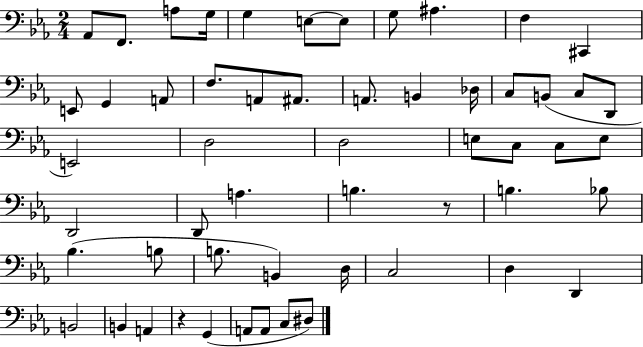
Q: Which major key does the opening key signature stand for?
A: Eb major